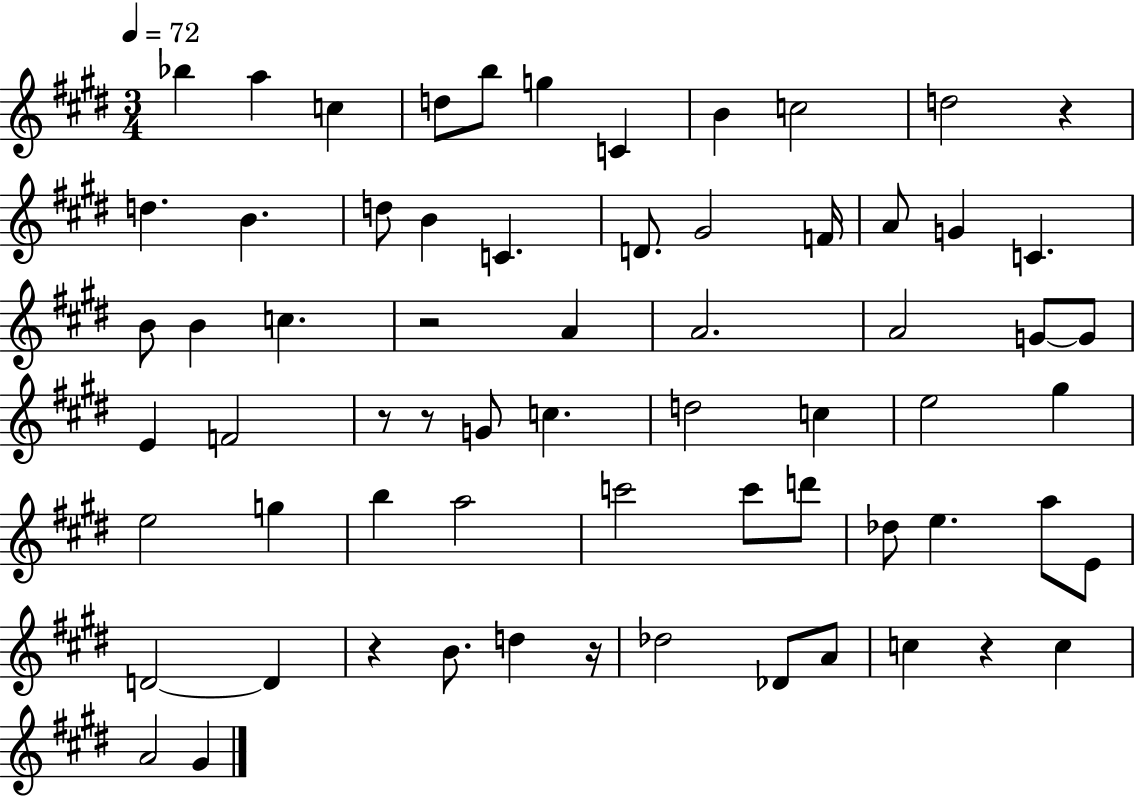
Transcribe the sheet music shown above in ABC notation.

X:1
T:
M:3/4
L:1/8
Q:1/4=72
K:E
_b2 a2 =c2 | =d b =g2 =C2 | B2 =c4 | =d4 z2 |
=d3 B3 | =d B2 =C3 | =D3/2 G4 =F/2 | A =G2 =C3 |
B B2 =c3 | z4 A2 | A6 | A4 =G- =G |
E2 =F4 | z z =G =c3 | =d4 =c2 | e4 g2 |
e4 =g2 | b2 a4 | =c'4 =c' =d' | _d e3 a E |
=D4- =D2 | z2 B3/2 =d2 z/2 | _d4 _D A | =c2 z2 =c2 |
A4 G2 |]